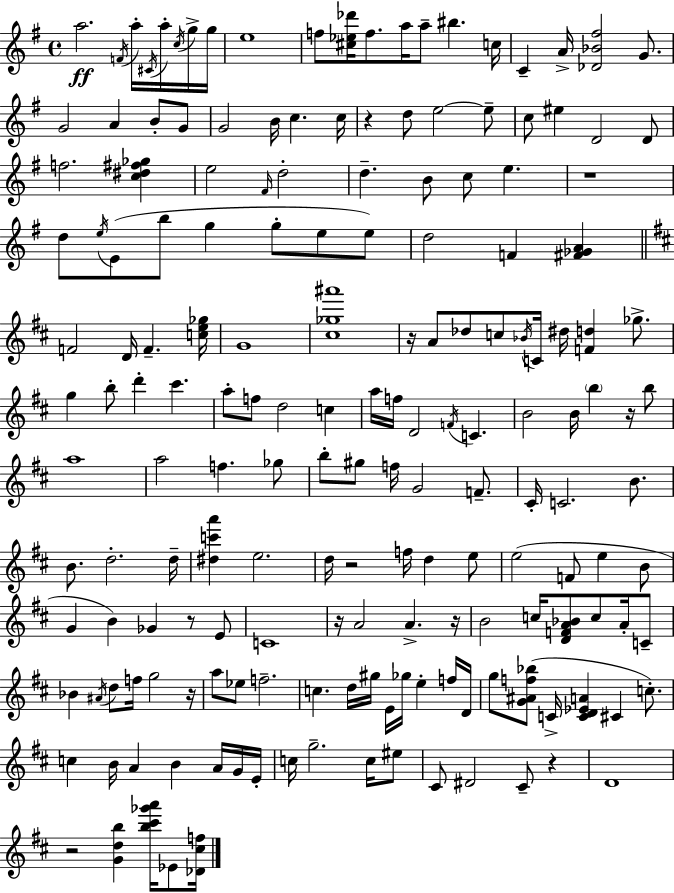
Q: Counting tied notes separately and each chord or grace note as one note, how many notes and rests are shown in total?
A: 176